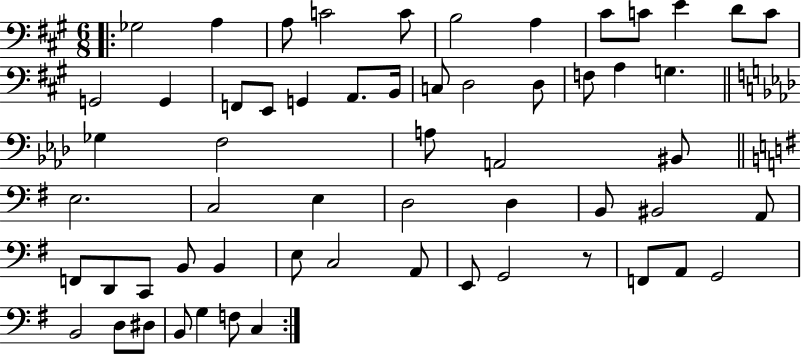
Gb3/h A3/q A3/e C4/h C4/e B3/h A3/q C#4/e C4/e E4/q D4/e C4/e G2/h G2/q F2/e E2/e G2/q A2/e. B2/s C3/e D3/h D3/e F3/e A3/q G3/q. Gb3/q F3/h A3/e A2/h B#2/e E3/h. C3/h E3/q D3/h D3/q B2/e B#2/h A2/e F2/e D2/e C2/e B2/e B2/q E3/e C3/h A2/e E2/e G2/h R/e F2/e A2/e G2/h B2/h D3/e D#3/e B2/e G3/q F3/e C3/q